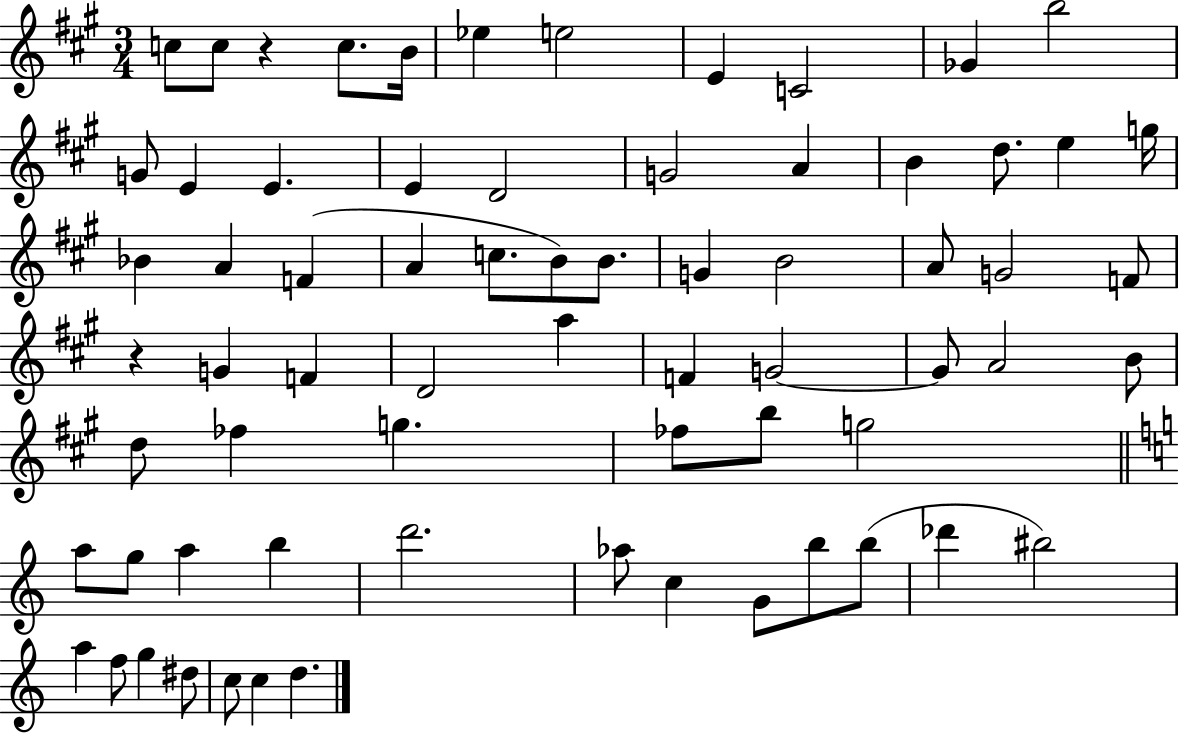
{
  \clef treble
  \numericTimeSignature
  \time 3/4
  \key a \major
  c''8 c''8 r4 c''8. b'16 | ees''4 e''2 | e'4 c'2 | ges'4 b''2 | \break g'8 e'4 e'4. | e'4 d'2 | g'2 a'4 | b'4 d''8. e''4 g''16 | \break bes'4 a'4 f'4( | a'4 c''8. b'8) b'8. | g'4 b'2 | a'8 g'2 f'8 | \break r4 g'4 f'4 | d'2 a''4 | f'4 g'2~ | g'8 a'2 b'8 | \break d''8 fes''4 g''4. | fes''8 b''8 g''2 | \bar "||" \break \key a \minor a''8 g''8 a''4 b''4 | d'''2. | aes''8 c''4 g'8 b''8 b''8( | des'''4 bis''2) | \break a''4 f''8 g''4 dis''8 | c''8 c''4 d''4. | \bar "|."
}